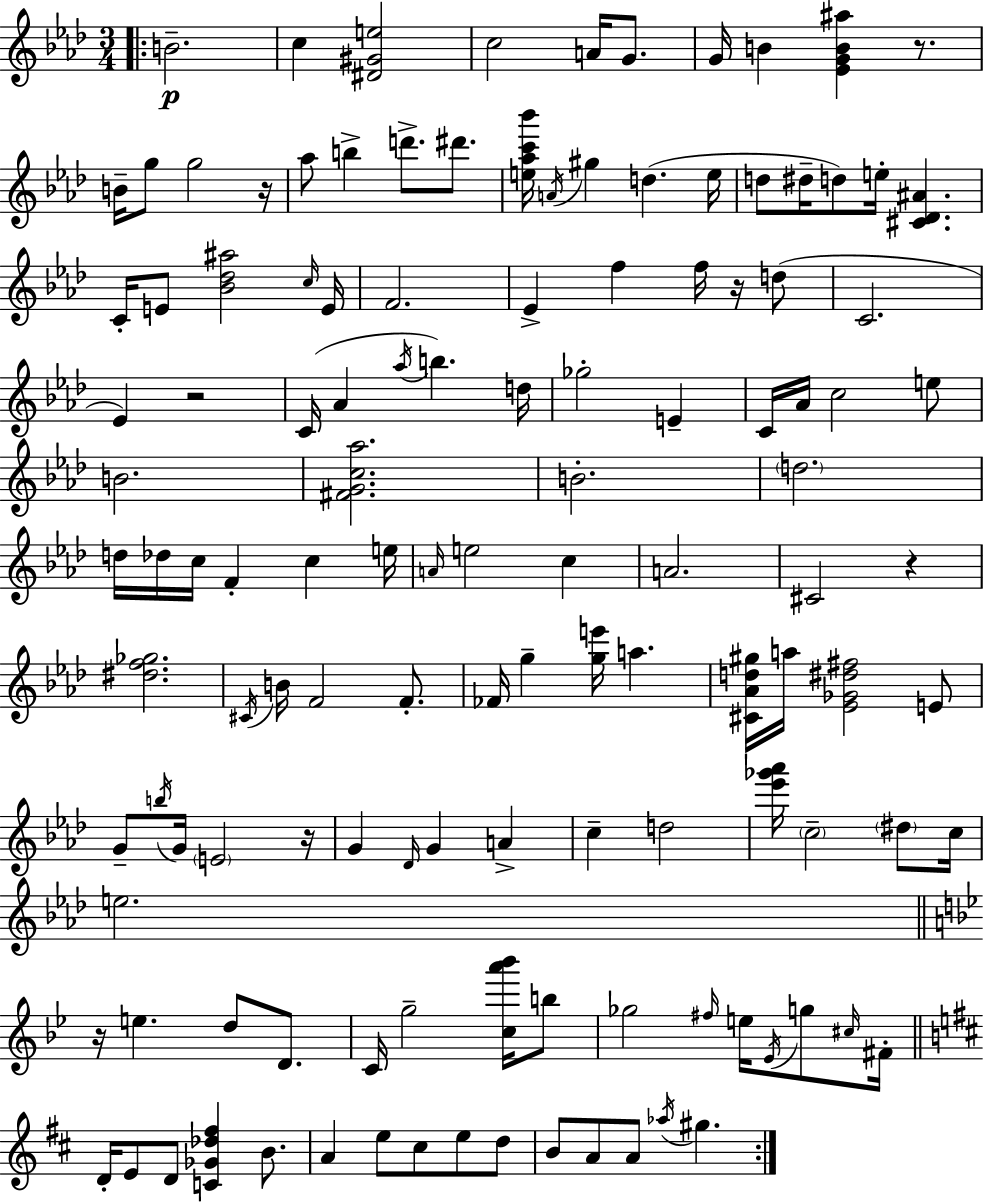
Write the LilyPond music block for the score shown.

{
  \clef treble
  \numericTimeSignature
  \time 3/4
  \key aes \major
  \repeat volta 2 { \bar ".|:" b'2.--\p | c''4 <dis' gis' e''>2 | c''2 a'16 g'8. | g'16 b'4 <ees' g' b' ais''>4 r8. | \break b'16-- g''8 g''2 r16 | aes''8 b''4-> d'''8.-> dis'''8. | <e'' aes'' c''' bes'''>16 \acciaccatura { a'16 } gis''4 d''4.( e''16 | d''8 dis''16-- d''8) e''16-. <cis' des' ais'>4. | \break c'16-. e'8 <bes' des'' ais''>2 \grace { c''16 } e'16 | f'2. | ees'4-> f''4 f''16 r16 d''8( | c'2. | \break ees'4) r2 | c'16( aes'4 \acciaccatura { aes''16 }) b''4. d''16 | ges''2-. e'4-- | c'16 aes'16 c''2 e''8 | \break b'2. | <fis' g' c'' aes''>2. | b'2.-. | \parenthesize d''2. | \break d''16 des''16 c''16 f'4-. c''4 e''16 | \grace { a'16 } e''2 c''4 | a'2. | cis'2 r4 | \break <dis'' f'' ges''>2. | \acciaccatura { cis'16 } b'16 f'2 f'8.-. | fes'16 g''4-- <g'' e'''>16 a''4. | <cis' aes' d'' gis''>16 a''16 <ees' ges' dis'' fis''>2 e'8 | \break g'8-- \acciaccatura { b''16 } g'16 \parenthesize e'2 r16 | g'4 \grace { des'16 } g'4 a'4-> | c''4-- d''2 | <ees''' ges''' aes'''>16 \parenthesize c''2-- \parenthesize dis''8 c''16 | \break e''2. | \bar "||" \break \key bes \major r16 e''4. d''8 d'8. | c'16 g''2-- <c'' a''' bes'''>16 b''8 | ges''2 \grace { fis''16 } e''16 \acciaccatura { ees'16 } g''8 \grace { cis''16 } fis'16-. | \bar "||" \break \key d \major d'16-. e'8 d'8 <c' ges' des'' fis''>4 b'8. | a'4 e''8 cis''8 e''8 d''8 | b'8 a'8 a'8 \acciaccatura { aes''16 } gis''4. | }
}